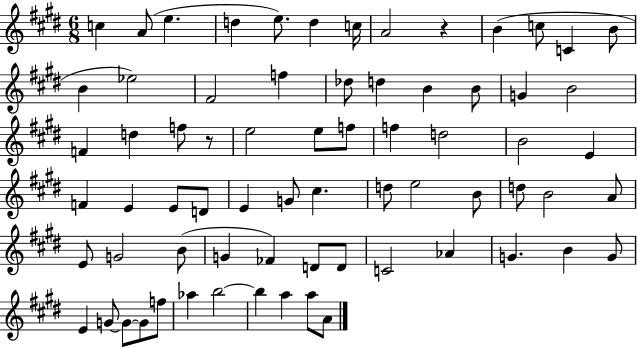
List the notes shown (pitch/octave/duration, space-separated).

C5/q A4/e E5/q. D5/q E5/e. D5/q C5/s A4/h R/q B4/q C5/e C4/q B4/e B4/q Eb5/h F#4/h F5/q Db5/e D5/q B4/q B4/e G4/q B4/h F4/q D5/q F5/e R/e E5/h E5/e F5/e F5/q D5/h B4/h E4/q F4/q E4/q E4/e D4/e E4/q G4/e C#5/q. D5/e E5/h B4/e D5/e B4/h A4/e E4/e G4/h B4/e G4/q Fb4/q D4/e D4/e C4/h Ab4/q G4/q. B4/q G4/e E4/q G4/e G4/e G4/e F5/e Ab5/q B5/h B5/q A5/q A5/e A4/e